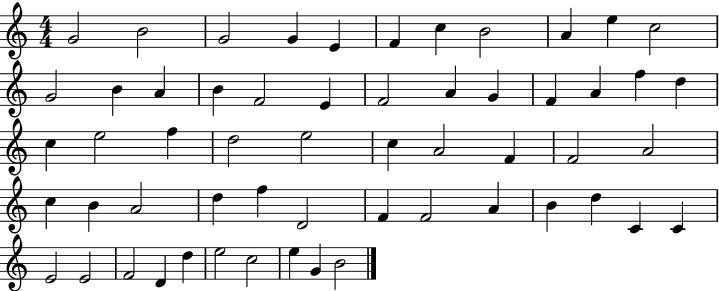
{
  \clef treble
  \numericTimeSignature
  \time 4/4
  \key c \major
  g'2 b'2 | g'2 g'4 e'4 | f'4 c''4 b'2 | a'4 e''4 c''2 | \break g'2 b'4 a'4 | b'4 f'2 e'4 | f'2 a'4 g'4 | f'4 a'4 f''4 d''4 | \break c''4 e''2 f''4 | d''2 e''2 | c''4 a'2 f'4 | f'2 a'2 | \break c''4 b'4 a'2 | d''4 f''4 d'2 | f'4 f'2 a'4 | b'4 d''4 c'4 c'4 | \break e'2 e'2 | f'2 d'4 d''4 | e''2 c''2 | e''4 g'4 b'2 | \break \bar "|."
}